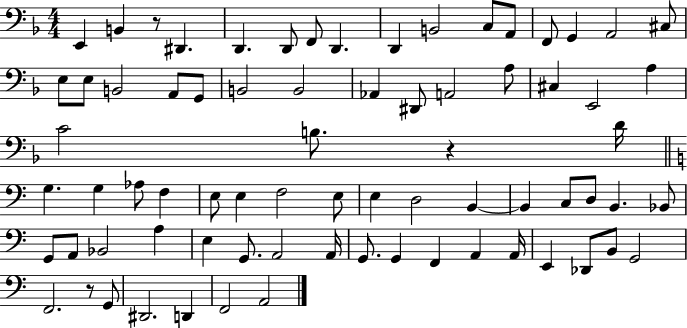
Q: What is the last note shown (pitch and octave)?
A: A2